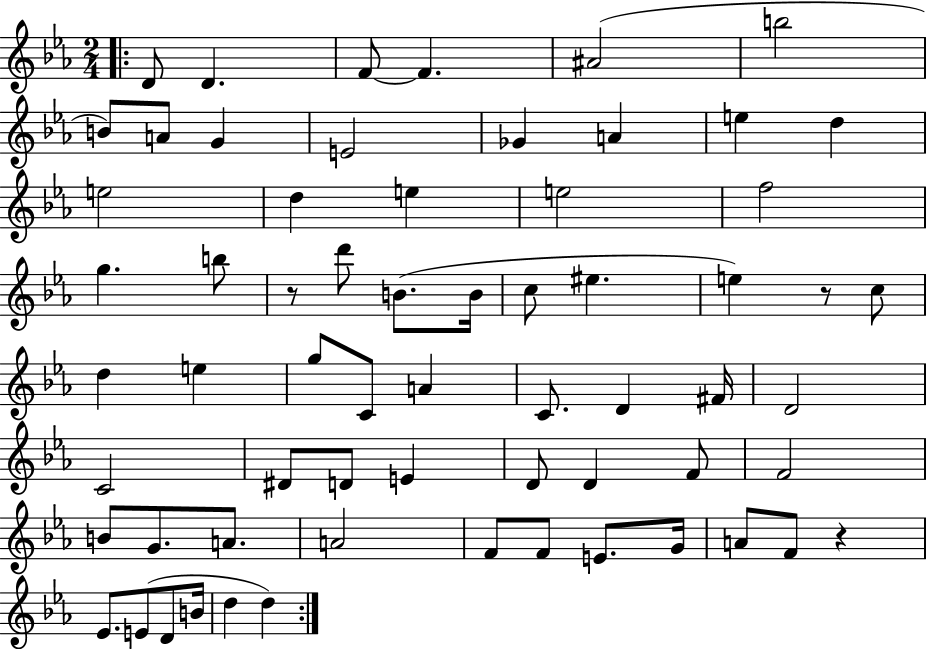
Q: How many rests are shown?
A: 3